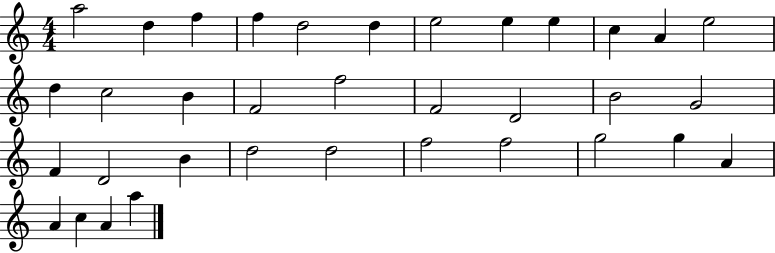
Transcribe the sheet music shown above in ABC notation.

X:1
T:
M:4/4
L:1/8
K:C
a4 d2 f2 | f2 d4 d2 | e4 e2 e2 | c2 A2 e4 |
d2 c4 B2 | F4 f4 | F4 D4 | B4 G4 |
F2 D4 B2 | d4 d4 | f4 f4 | g4 g2 A2 |
A2 c2 A2 a2 |]